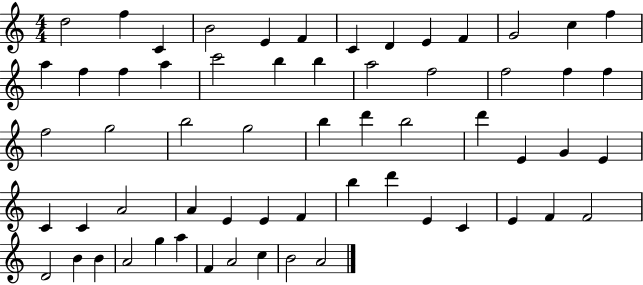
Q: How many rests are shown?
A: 0